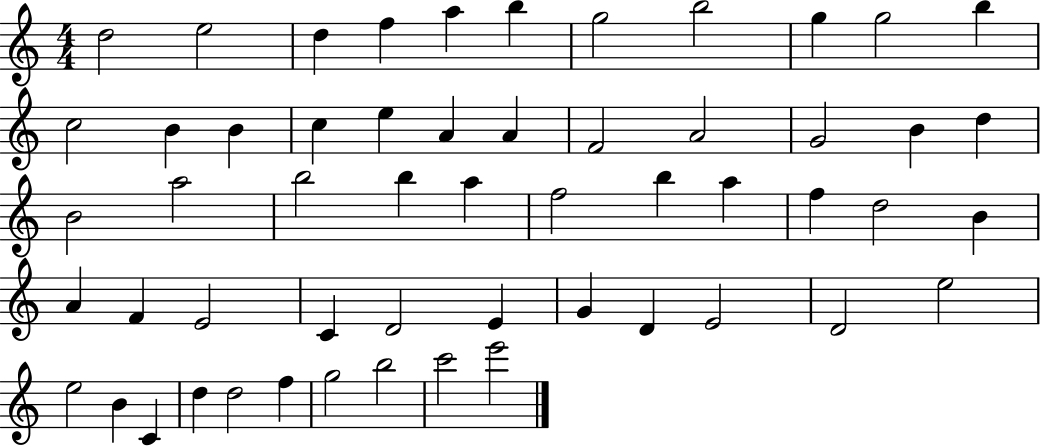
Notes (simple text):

D5/h E5/h D5/q F5/q A5/q B5/q G5/h B5/h G5/q G5/h B5/q C5/h B4/q B4/q C5/q E5/q A4/q A4/q F4/h A4/h G4/h B4/q D5/q B4/h A5/h B5/h B5/q A5/q F5/h B5/q A5/q F5/q D5/h B4/q A4/q F4/q E4/h C4/q D4/h E4/q G4/q D4/q E4/h D4/h E5/h E5/h B4/q C4/q D5/q D5/h F5/q G5/h B5/h C6/h E6/h